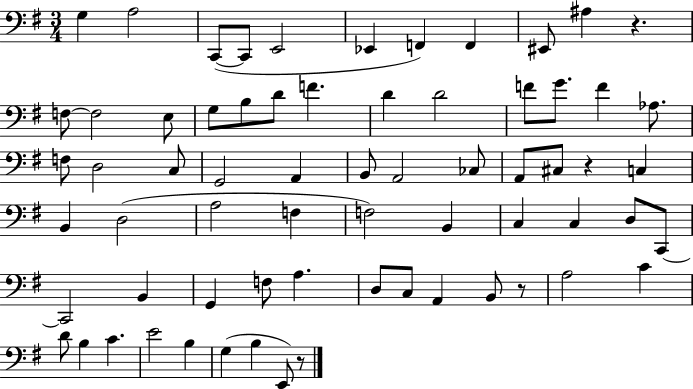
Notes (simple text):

G3/q A3/h C2/e C2/e E2/h Eb2/q F2/q F2/q E#2/e A#3/q R/q. F3/e F3/h E3/e G3/e B3/e D4/e F4/q. D4/q D4/h F4/e G4/e. F4/q Ab3/e. F3/e D3/h C3/e G2/h A2/q B2/e A2/h Cb3/e A2/e C#3/e R/q C3/q B2/q D3/h A3/h F3/q F3/h B2/q C3/q C3/q D3/e C2/e C2/h B2/q G2/q F3/e A3/q. D3/e C3/e A2/q B2/e R/e A3/h C4/q D4/e B3/q C4/q. E4/h B3/q G3/q B3/q E2/e R/e